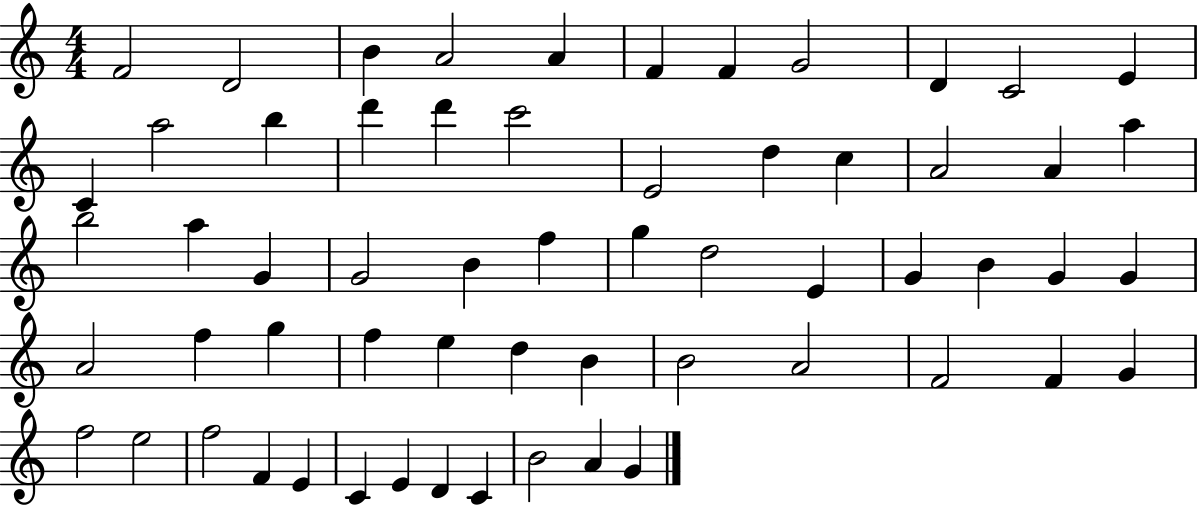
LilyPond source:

{
  \clef treble
  \numericTimeSignature
  \time 4/4
  \key c \major
  f'2 d'2 | b'4 a'2 a'4 | f'4 f'4 g'2 | d'4 c'2 e'4 | \break c'4 a''2 b''4 | d'''4 d'''4 c'''2 | e'2 d''4 c''4 | a'2 a'4 a''4 | \break b''2 a''4 g'4 | g'2 b'4 f''4 | g''4 d''2 e'4 | g'4 b'4 g'4 g'4 | \break a'2 f''4 g''4 | f''4 e''4 d''4 b'4 | b'2 a'2 | f'2 f'4 g'4 | \break f''2 e''2 | f''2 f'4 e'4 | c'4 e'4 d'4 c'4 | b'2 a'4 g'4 | \break \bar "|."
}